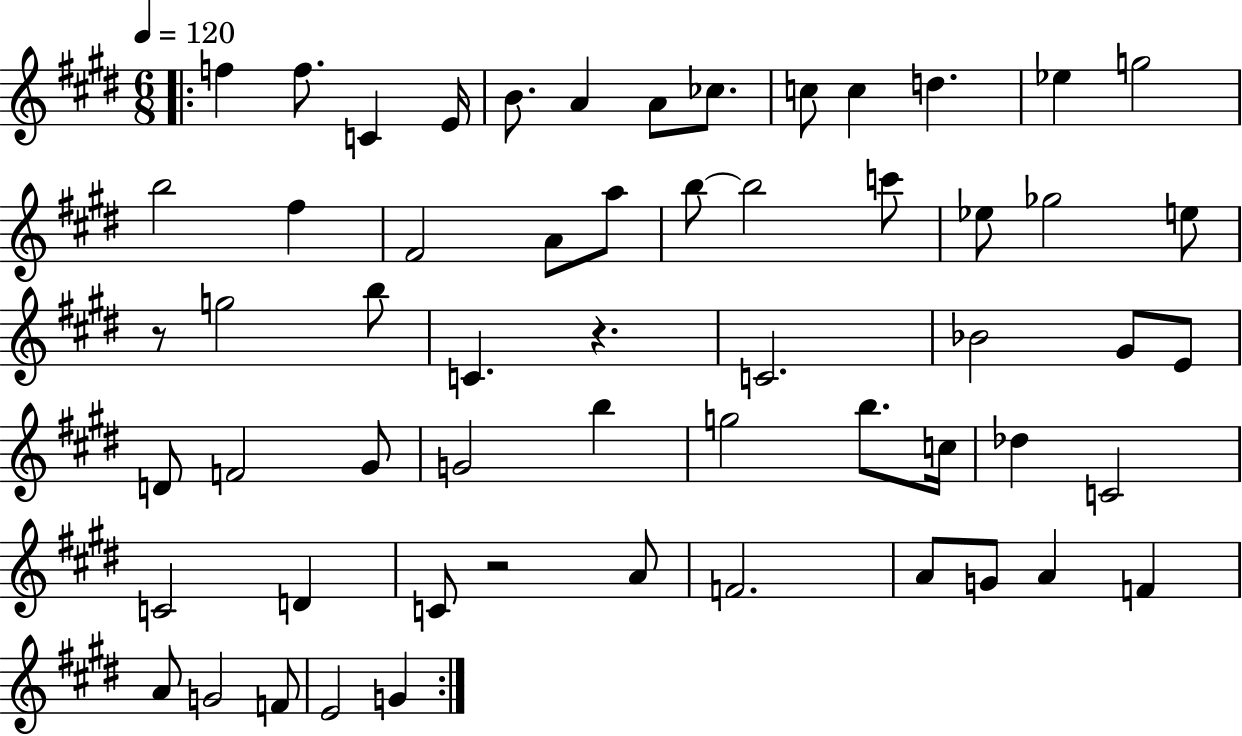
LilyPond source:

{
  \clef treble
  \numericTimeSignature
  \time 6/8
  \key e \major
  \tempo 4 = 120
  \repeat volta 2 { \bar ".|:" f''4 f''8. c'4 e'16 | b'8. a'4 a'8 ces''8. | c''8 c''4 d''4. | ees''4 g''2 | \break b''2 fis''4 | fis'2 a'8 a''8 | b''8~ b''2 c'''8 | ees''8 ges''2 e''8 | \break r8 g''2 b''8 | c'4. r4. | c'2. | bes'2 gis'8 e'8 | \break d'8 f'2 gis'8 | g'2 b''4 | g''2 b''8. c''16 | des''4 c'2 | \break c'2 d'4 | c'8 r2 a'8 | f'2. | a'8 g'8 a'4 f'4 | \break a'8 g'2 f'8 | e'2 g'4 | }
}